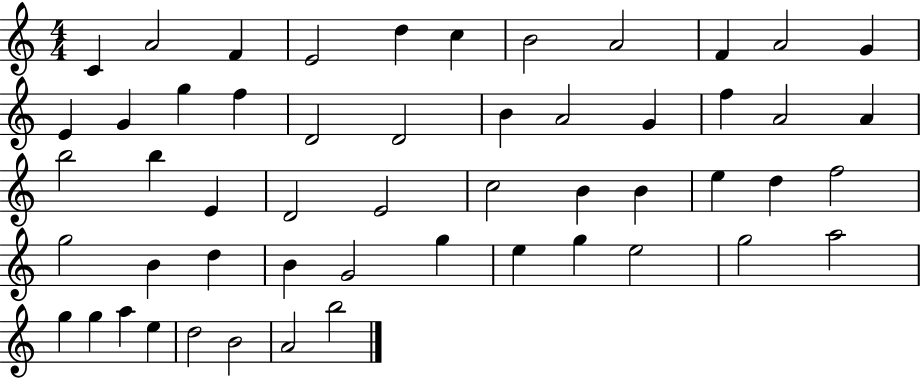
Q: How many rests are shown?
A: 0